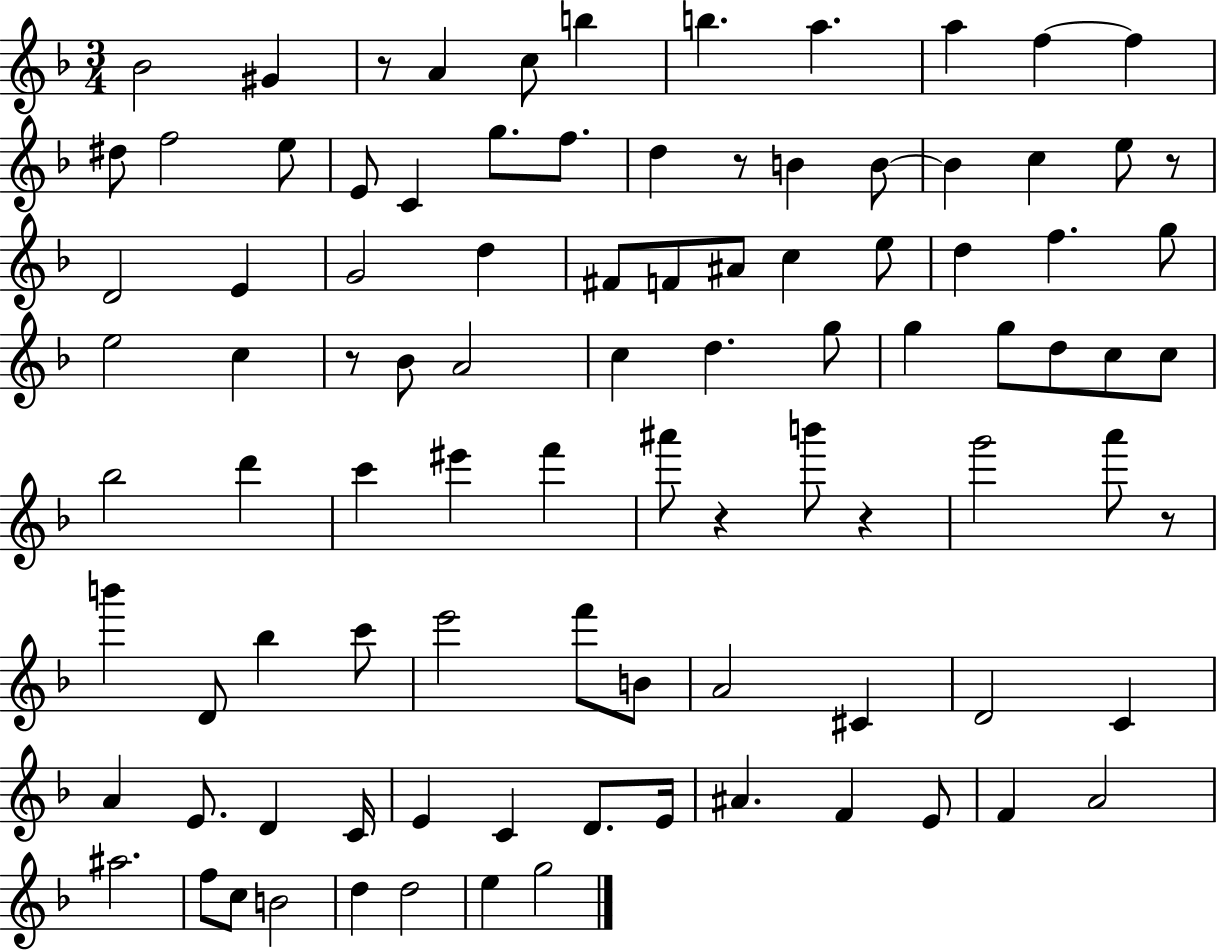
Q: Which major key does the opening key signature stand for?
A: F major